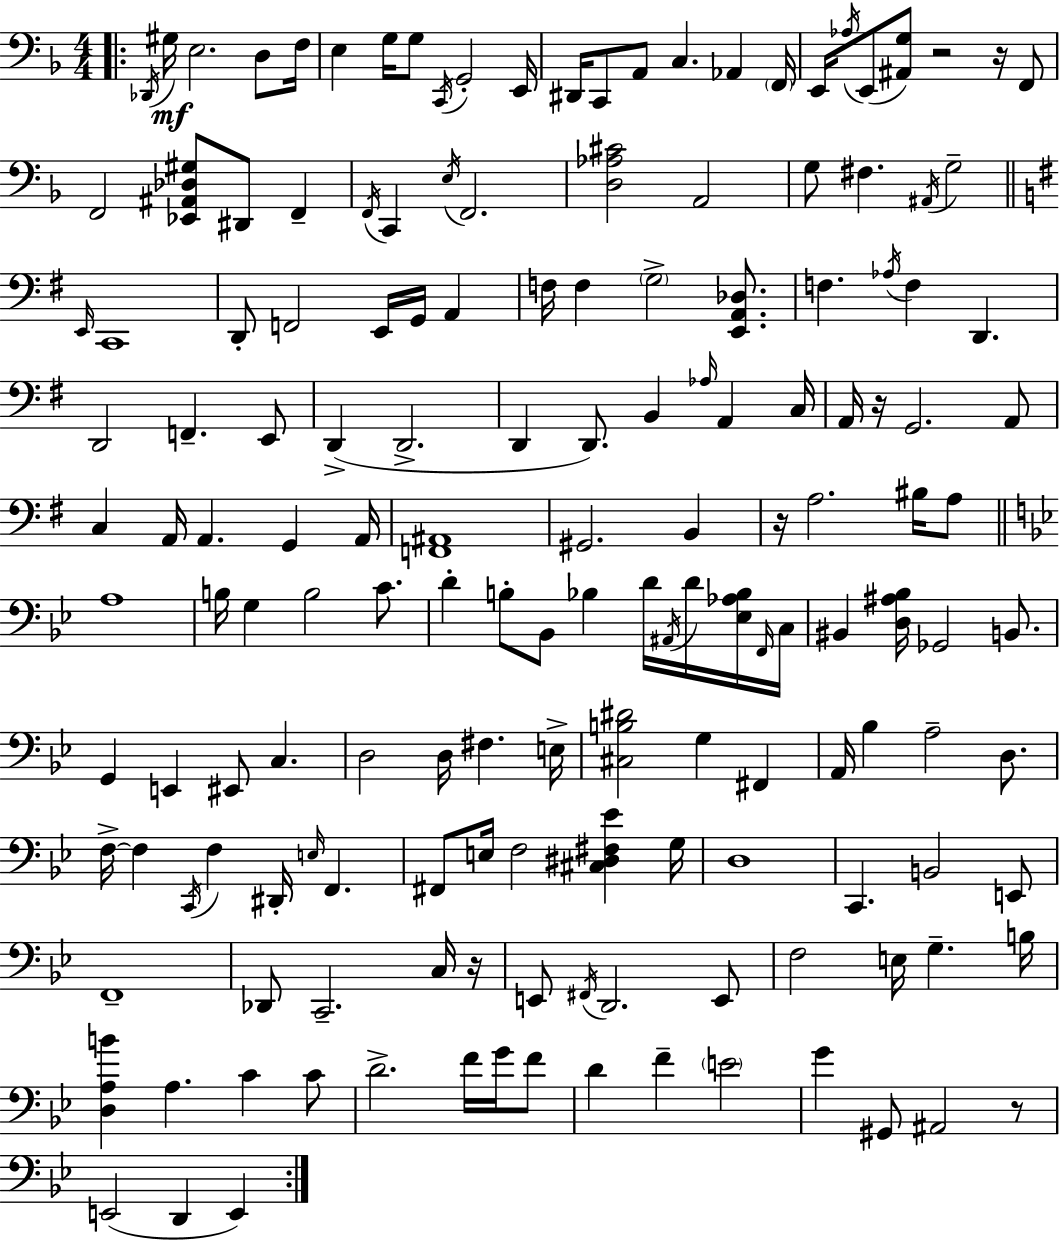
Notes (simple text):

{Db2/s} G#3/s E3/h. D3/e F3/s E3/q G3/s G3/e {C2/s} G2/h E2/s D#2/s C2/e A2/e C3/q. Ab2/q F2/s E2/s {Ab3/s} E2/e [A#2,G3]/e R/h R/s F2/e F2/h [Eb2,A#2,Db3,G#3]/e D#2/e F2/q {F2/s} C2/q {E3/s} F2/h. [D3,Ab3,C#4]/h A2/h G3/e F#3/q. {A#2/s} G3/h {E2/s} C2/w D2/e F2/h E2/s G2/s A2/q F3/s F3/q G3/h [E2,A2,Db3]/e. F3/q. {Ab3/s} F3/q D2/q. D2/h F2/q. E2/e D2/q D2/h. D2/q D2/e. B2/q {Ab3/s} A2/q C3/s A2/s R/s G2/h. A2/e C3/q A2/s A2/q. G2/q A2/s [F2,A#2]/w G#2/h. B2/q R/s A3/h. B#3/s A3/e A3/w B3/s G3/q B3/h C4/e. D4/q B3/e Bb2/e Bb3/q D4/s {A#2/s} D4/s [Eb3,Ab3,Bb3]/s {F2/s} C3/s B#2/q [D3,A#3,Bb3]/s Gb2/h B2/e. G2/q E2/q E#2/e C3/q. D3/h D3/s F#3/q. E3/s [C#3,B3,D#4]/h G3/q F#2/q A2/s Bb3/q A3/h D3/e. F3/s F3/q {C2/s} F3/q D#2/s {E3/s} F2/q. F#2/e E3/s F3/h [C#3,D#3,F#3,Eb4]/q G3/s D3/w C2/q. B2/h E2/e F2/w Db2/e C2/h. C3/s R/s E2/e {F#2/s} D2/h. E2/e F3/h E3/s G3/q. B3/s [D3,A3,B4]/q A3/q. C4/q C4/e D4/h. F4/s G4/s F4/e D4/q F4/q E4/h G4/q G#2/e A#2/h R/e E2/h D2/q E2/q